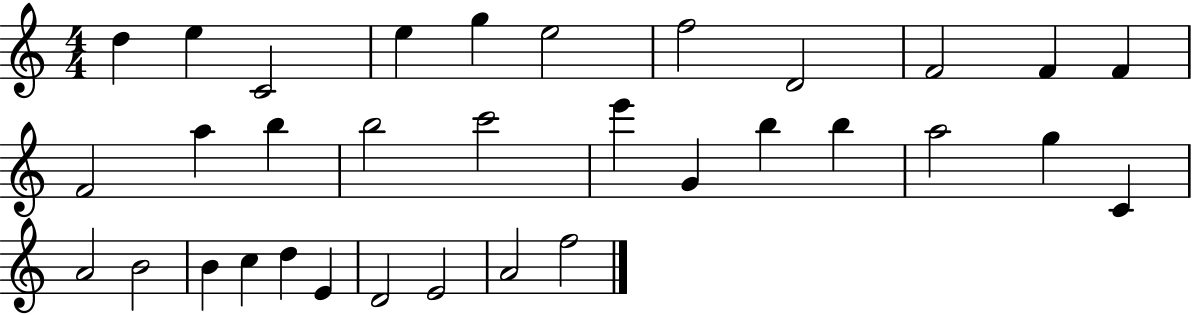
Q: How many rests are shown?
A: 0